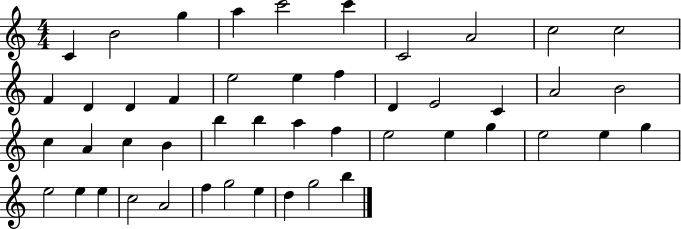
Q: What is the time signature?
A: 4/4